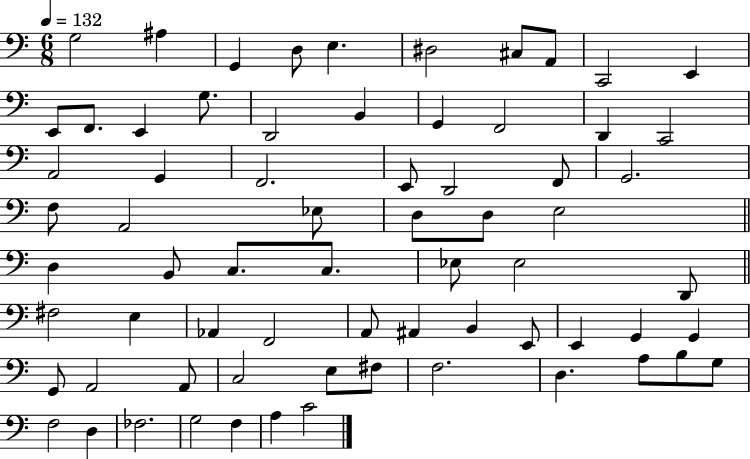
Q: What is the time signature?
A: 6/8